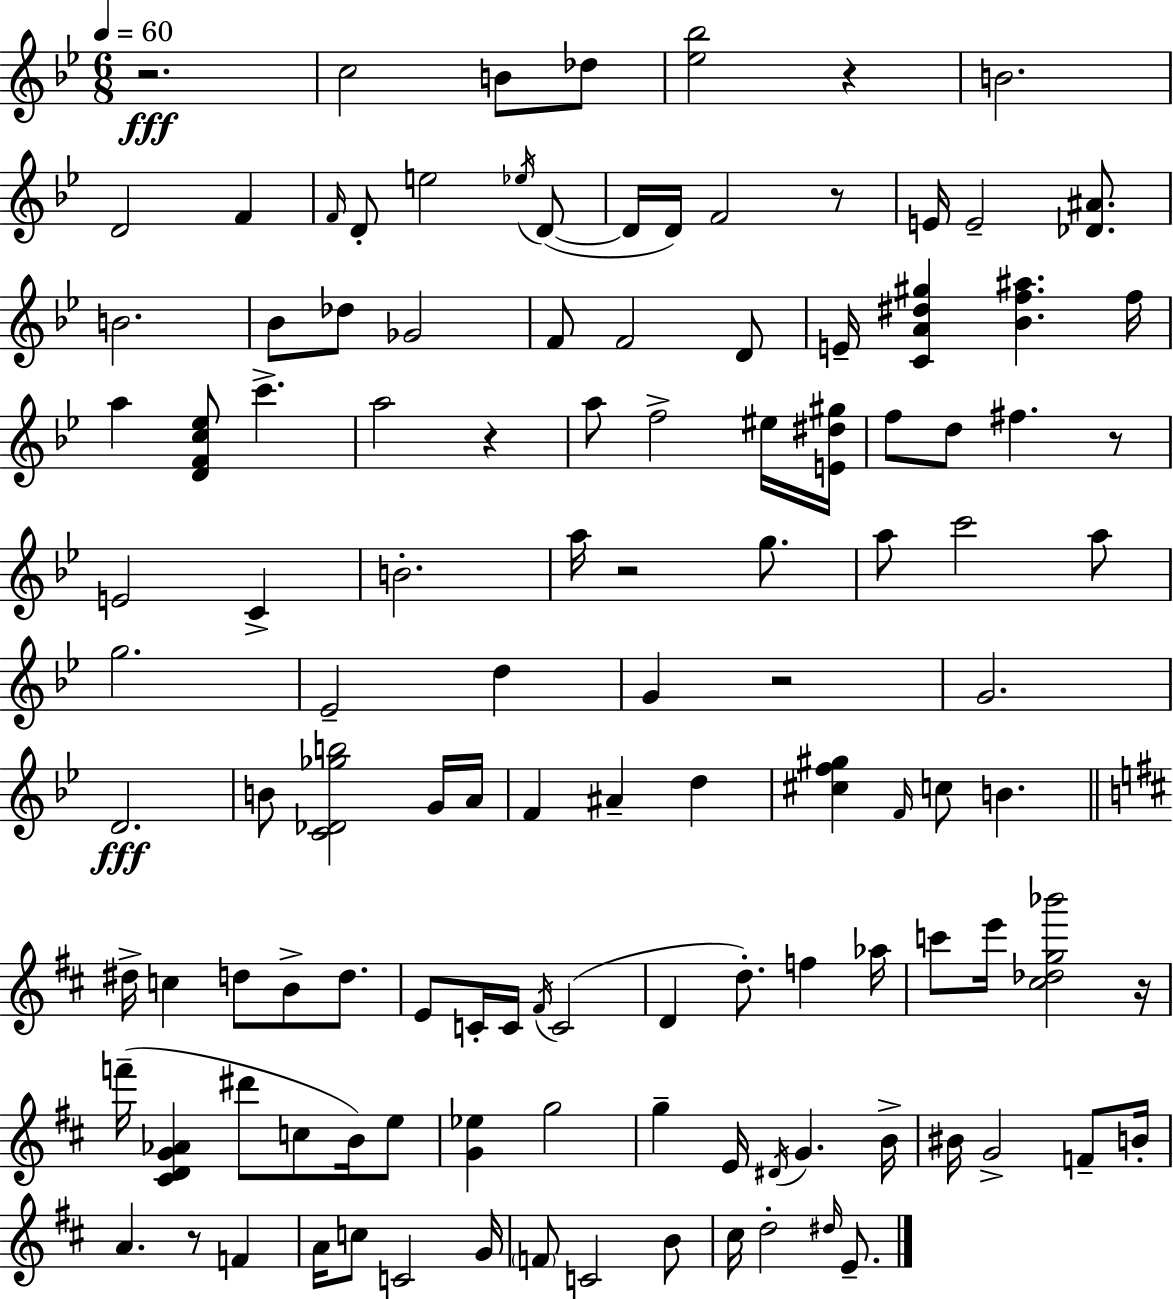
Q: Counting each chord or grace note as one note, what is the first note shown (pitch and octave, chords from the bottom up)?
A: C5